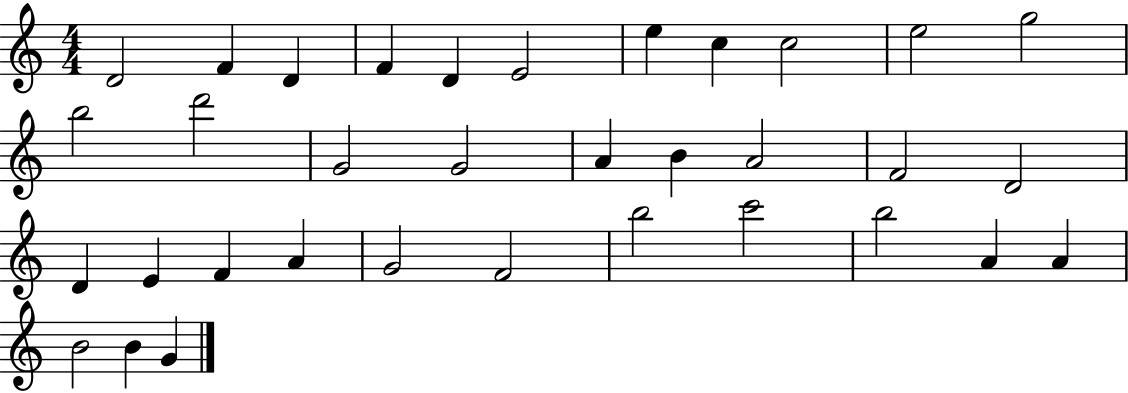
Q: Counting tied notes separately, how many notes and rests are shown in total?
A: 34